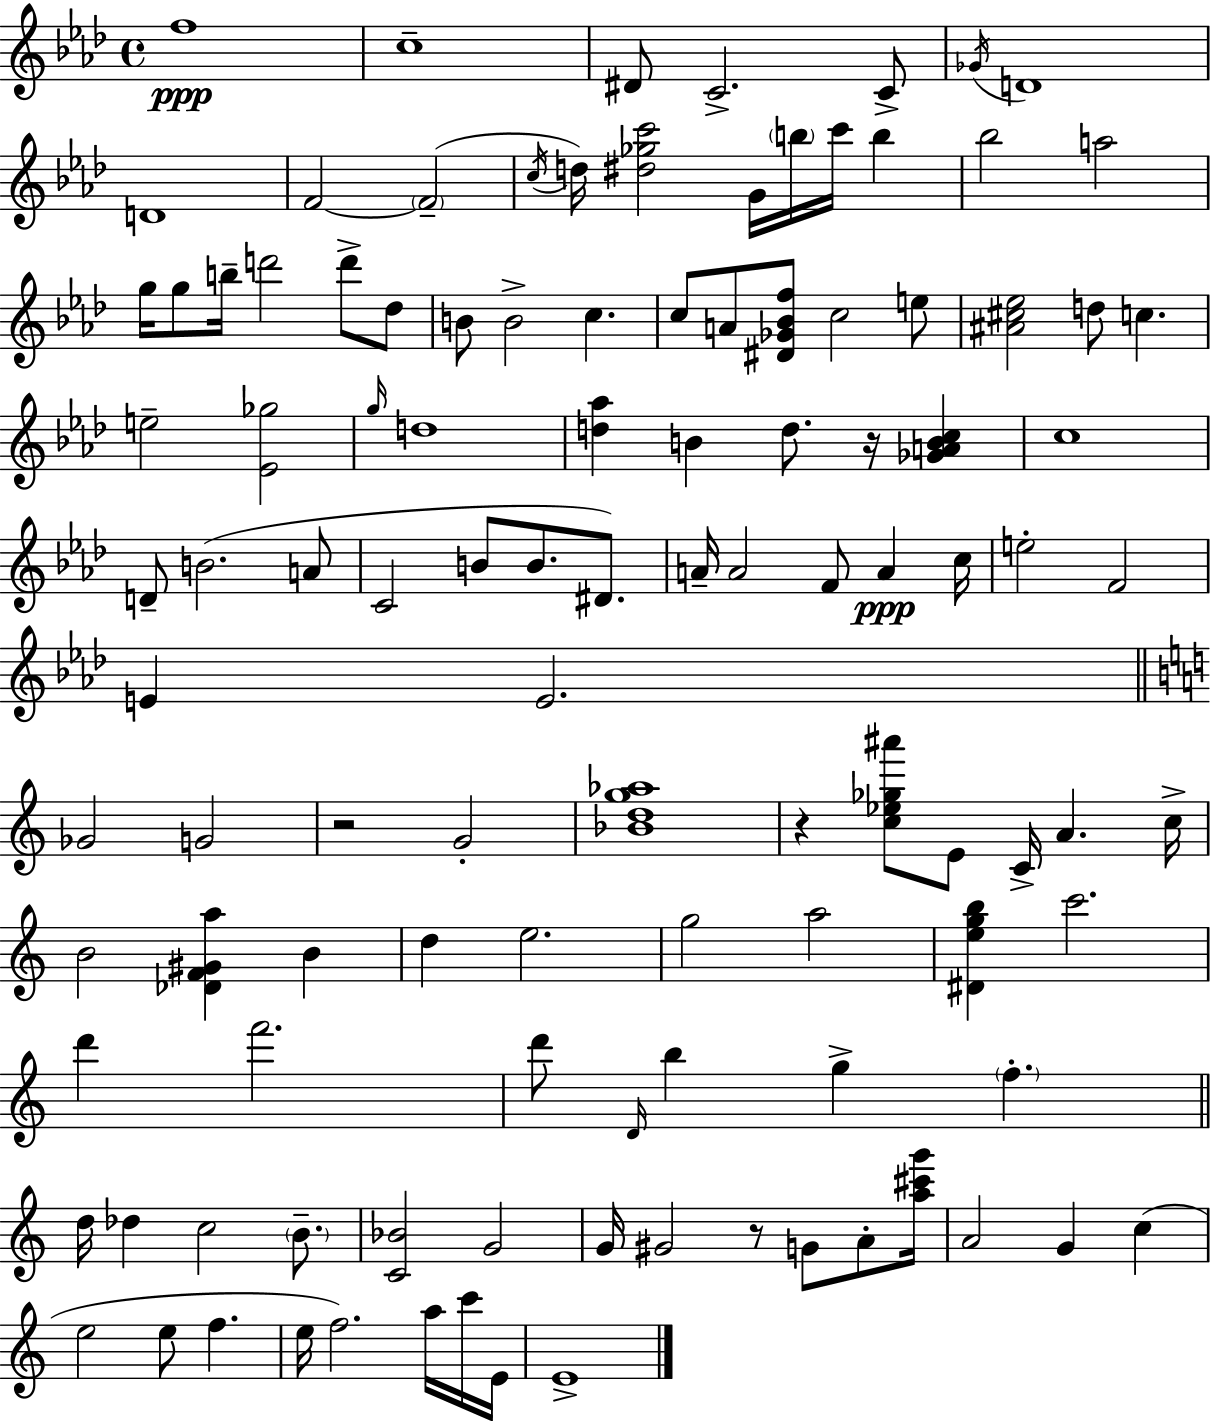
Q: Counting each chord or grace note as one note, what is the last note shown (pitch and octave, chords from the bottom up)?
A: E4